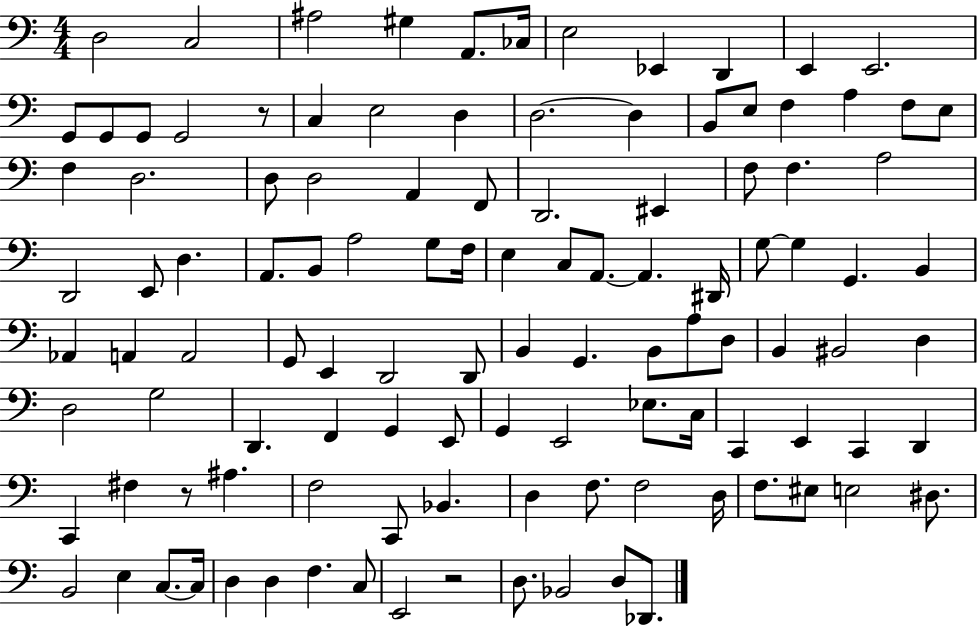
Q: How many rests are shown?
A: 3